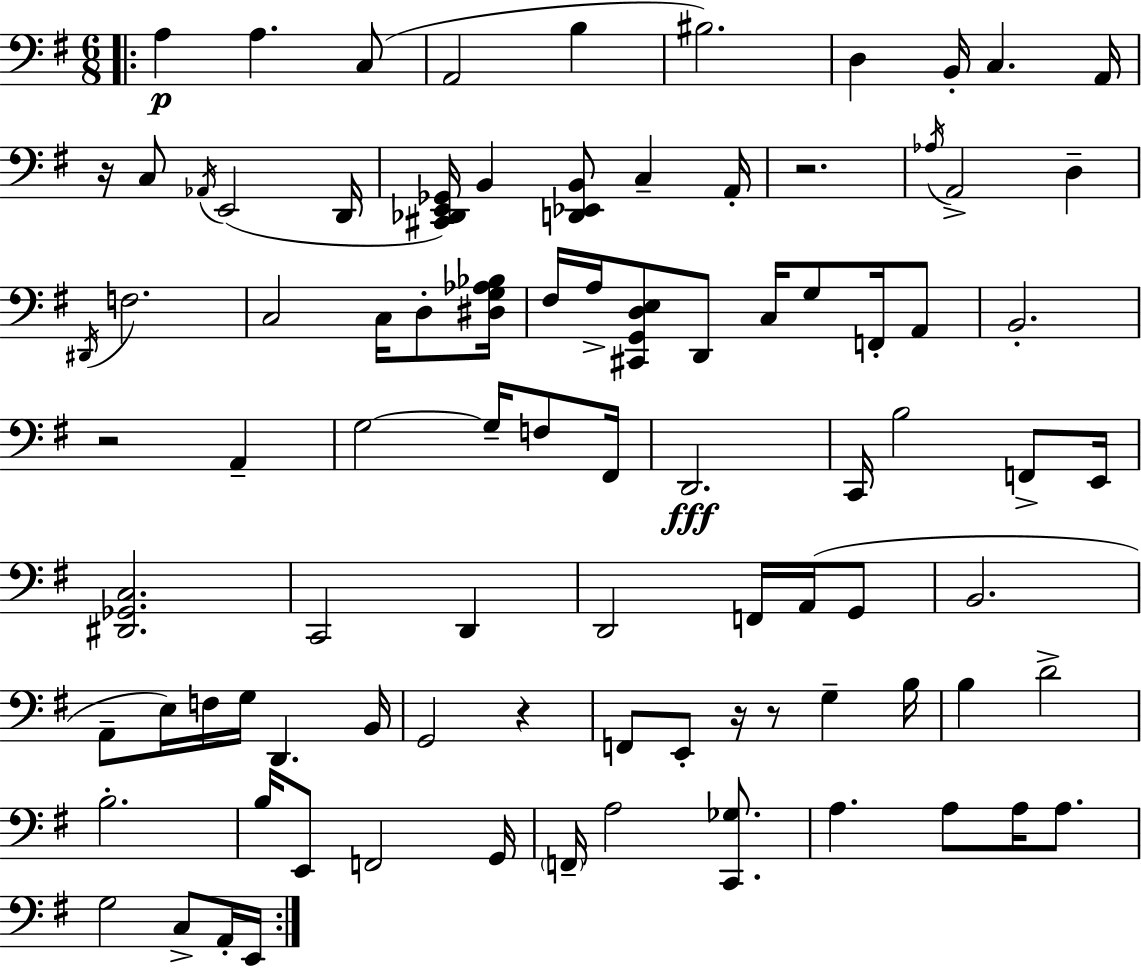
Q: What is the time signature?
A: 6/8